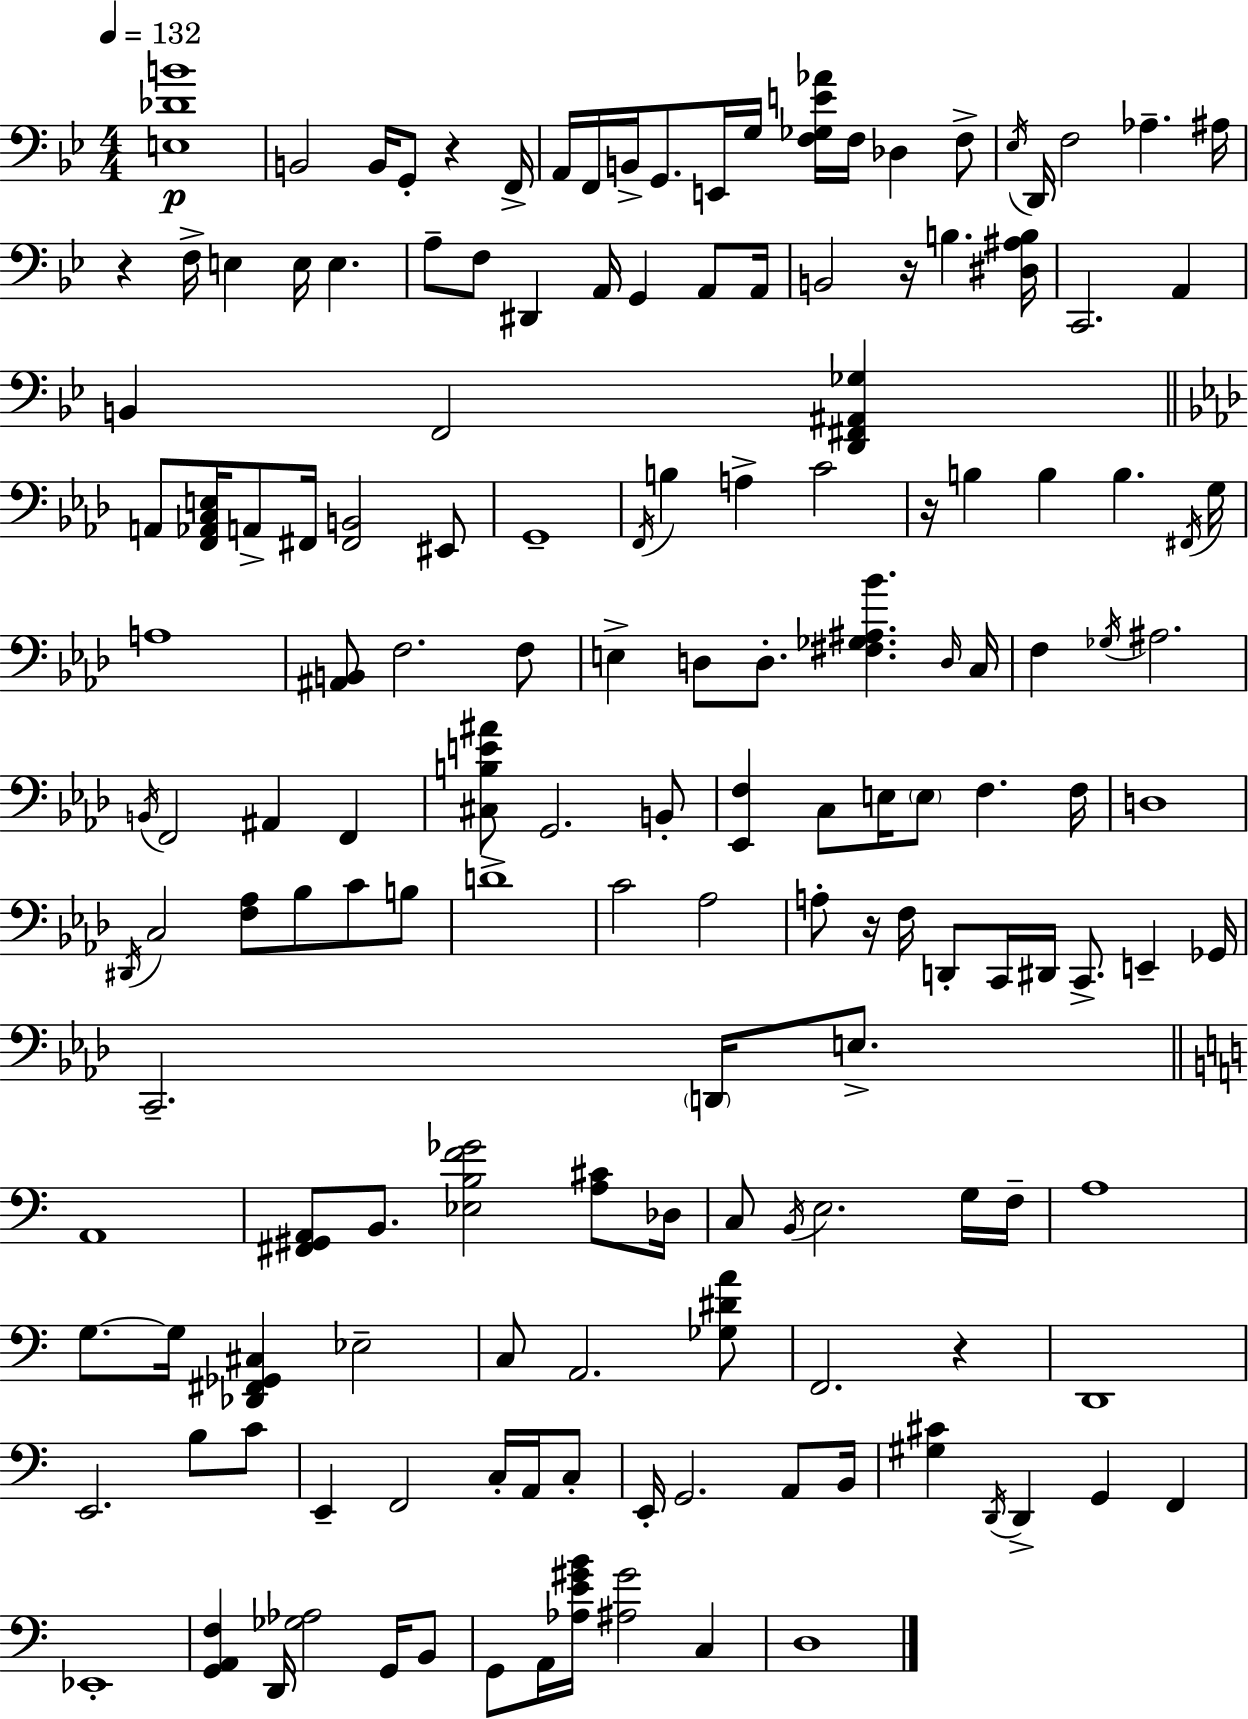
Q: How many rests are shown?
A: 6